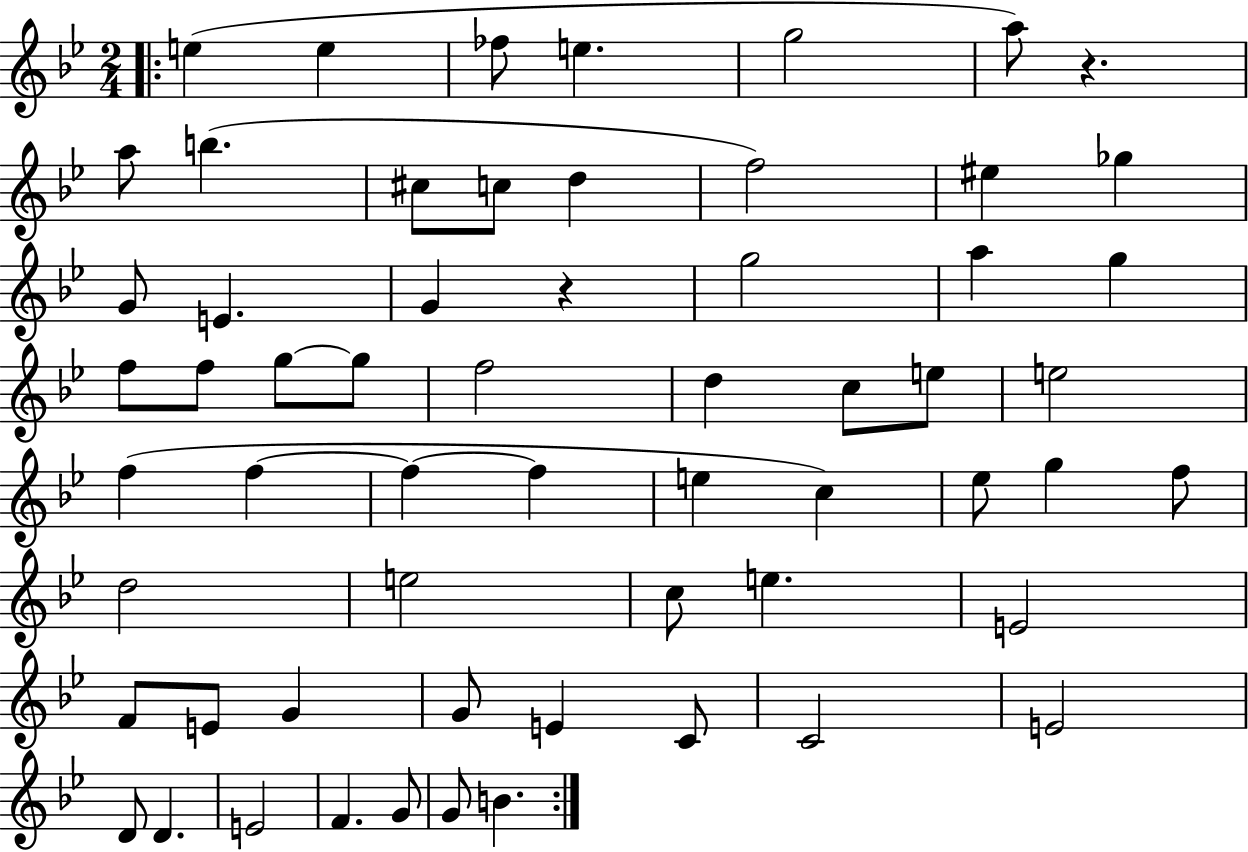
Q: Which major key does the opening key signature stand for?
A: Bb major